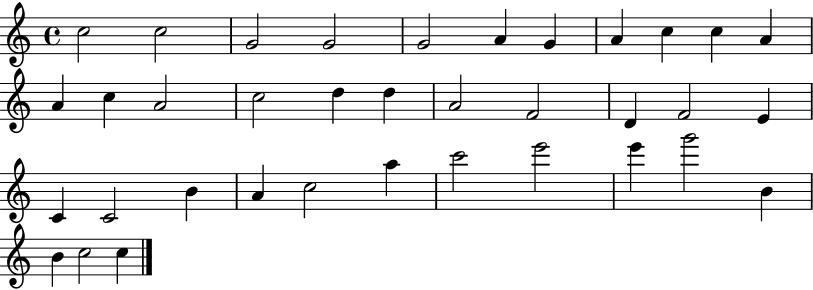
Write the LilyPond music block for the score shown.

{
  \clef treble
  \time 4/4
  \defaultTimeSignature
  \key c \major
  c''2 c''2 | g'2 g'2 | g'2 a'4 g'4 | a'4 c''4 c''4 a'4 | \break a'4 c''4 a'2 | c''2 d''4 d''4 | a'2 f'2 | d'4 f'2 e'4 | \break c'4 c'2 b'4 | a'4 c''2 a''4 | c'''2 e'''2 | e'''4 g'''2 b'4 | \break b'4 c''2 c''4 | \bar "|."
}